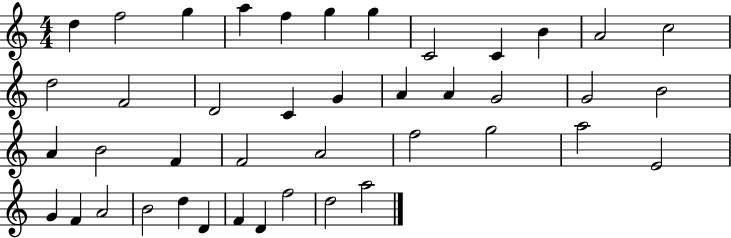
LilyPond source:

{
  \clef treble
  \numericTimeSignature
  \time 4/4
  \key c \major
  d''4 f''2 g''4 | a''4 f''4 g''4 g''4 | c'2 c'4 b'4 | a'2 c''2 | \break d''2 f'2 | d'2 c'4 g'4 | a'4 a'4 g'2 | g'2 b'2 | \break a'4 b'2 f'4 | f'2 a'2 | f''2 g''2 | a''2 e'2 | \break g'4 f'4 a'2 | b'2 d''4 d'4 | f'4 d'4 f''2 | d''2 a''2 | \break \bar "|."
}